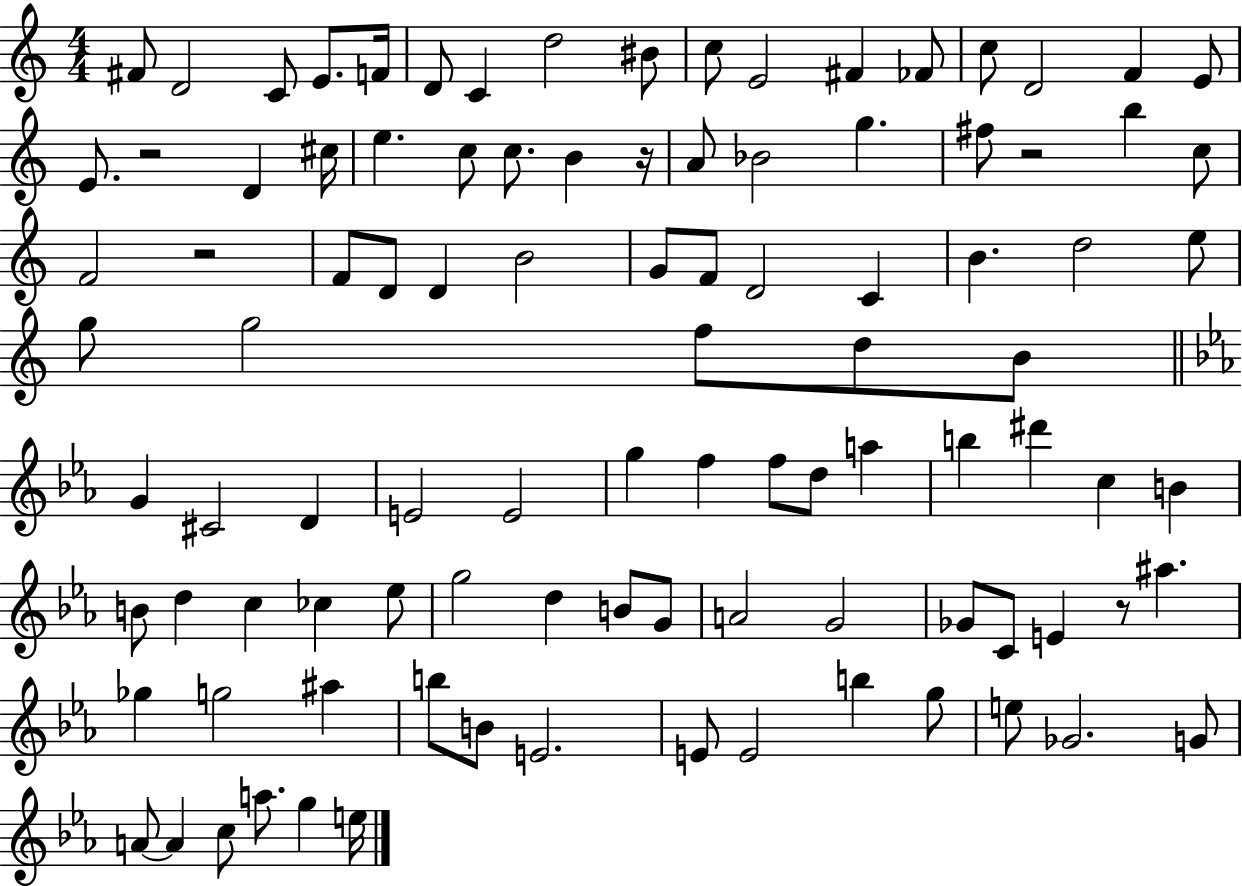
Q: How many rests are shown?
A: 5